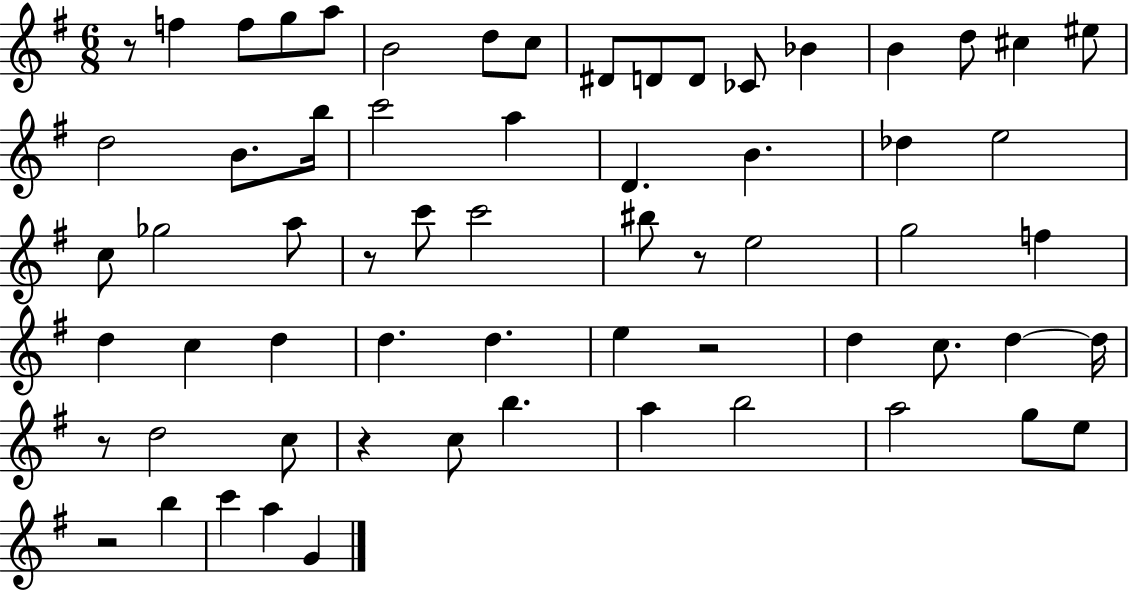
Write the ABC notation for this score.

X:1
T:
M:6/8
L:1/8
K:G
z =f2 =f g a | B4 d c | ^D =D =D _C _B2 | B2 d ^c2 ^e |
d4 B3/2 b/2 | c'4 a2 | D3 B3 | _d2 e4 |
c _g4 a | z c' c'4 | ^b z e4 | g4 =f2 |
d2 c2 d2 | d3 d3 | e2 z4 | d2 c3/2 d2- d/2 |
z d4 c | z2 c b3 | a2 b4 | a4 g e |
z4 b2 | c'2 a2 G2 |]